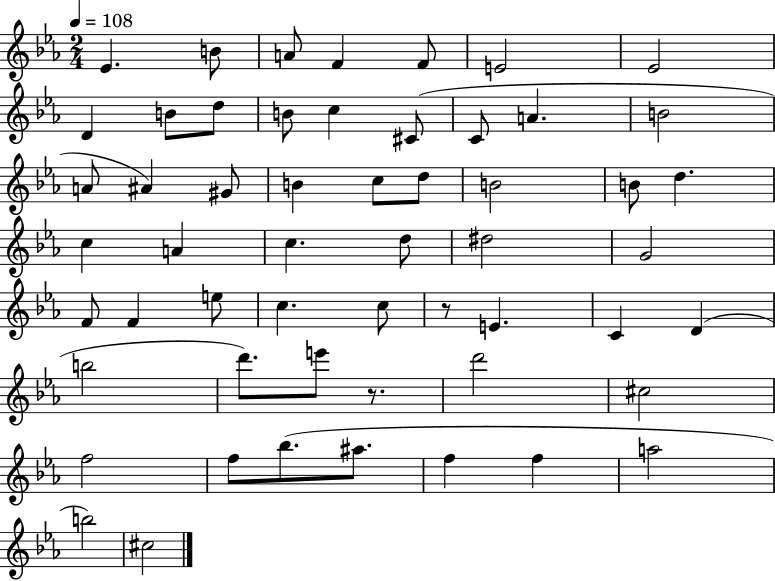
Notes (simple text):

Eb4/q. B4/e A4/e F4/q F4/e E4/h Eb4/h D4/q B4/e D5/e B4/e C5/q C#4/e C4/e A4/q. B4/h A4/e A#4/q G#4/e B4/q C5/e D5/e B4/h B4/e D5/q. C5/q A4/q C5/q. D5/e D#5/h G4/h F4/e F4/q E5/e C5/q. C5/e R/e E4/q. C4/q D4/q B5/h D6/e. E6/e R/e. D6/h C#5/h F5/h F5/e Bb5/e. A#5/e. F5/q F5/q A5/h B5/h C#5/h